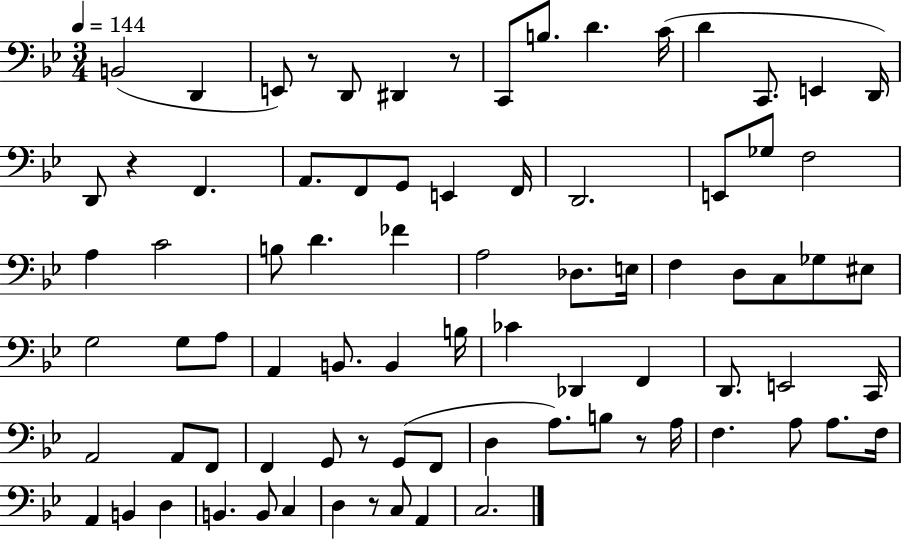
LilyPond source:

{
  \clef bass
  \numericTimeSignature
  \time 3/4
  \key bes \major
  \tempo 4 = 144
  b,2( d,4 | e,8) r8 d,8 dis,4 r8 | c,8 b8. d'4. c'16( | d'4 c,8. e,4 d,16) | \break d,8 r4 f,4. | a,8. f,8 g,8 e,4 f,16 | d,2. | e,8 ges8 f2 | \break a4 c'2 | b8 d'4. fes'4 | a2 des8. e16 | f4 d8 c8 ges8 eis8 | \break g2 g8 a8 | a,4 b,8. b,4 b16 | ces'4 des,4 f,4 | d,8. e,2 c,16 | \break a,2 a,8 f,8 | f,4 g,8 r8 g,8( f,8 | d4 a8.) b8 r8 a16 | f4. a8 a8. f16 | \break a,4 b,4 d4 | b,4. b,8 c4 | d4 r8 c8 a,4 | c2. | \break \bar "|."
}